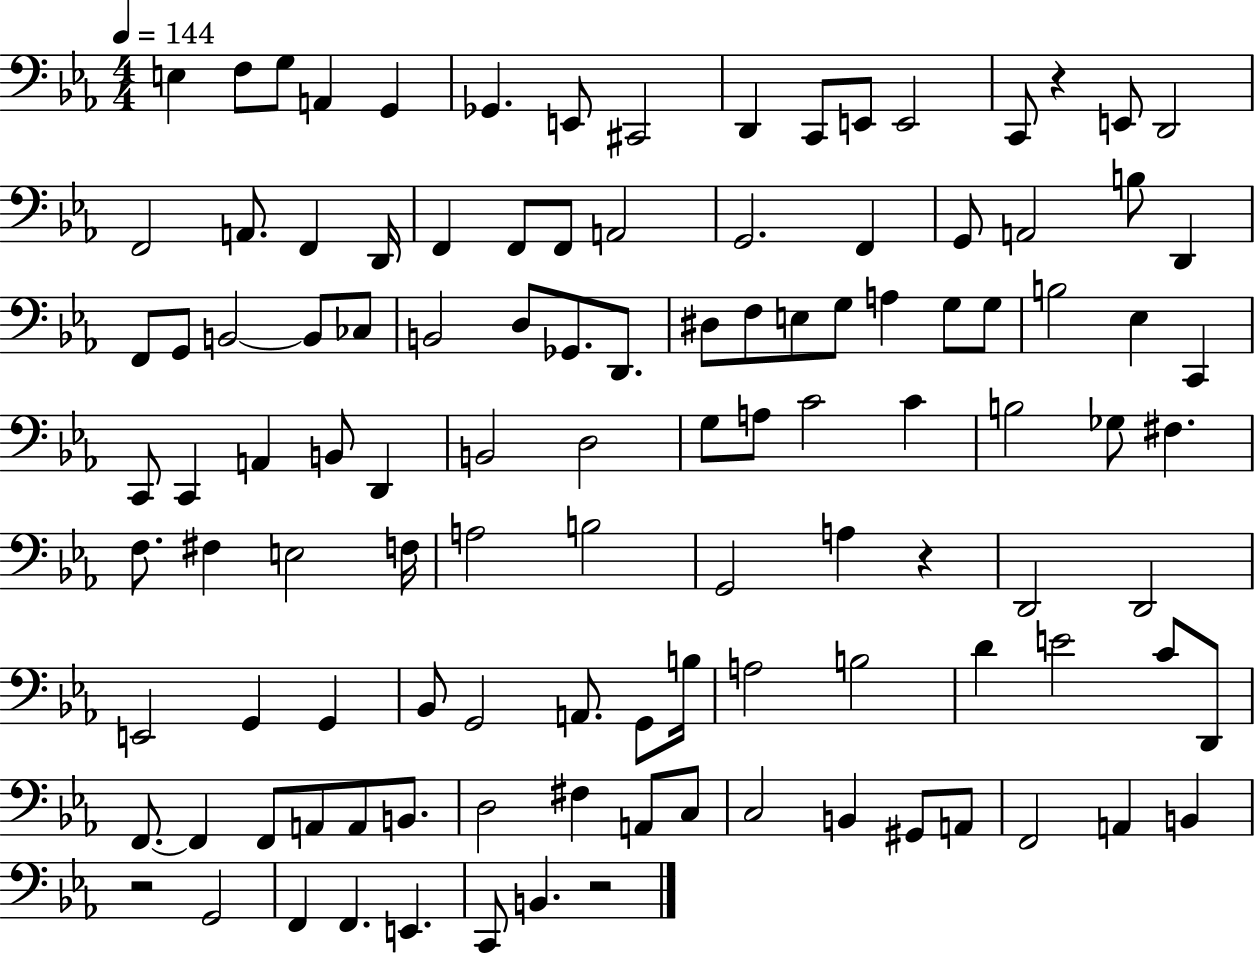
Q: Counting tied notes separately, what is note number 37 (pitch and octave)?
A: Gb2